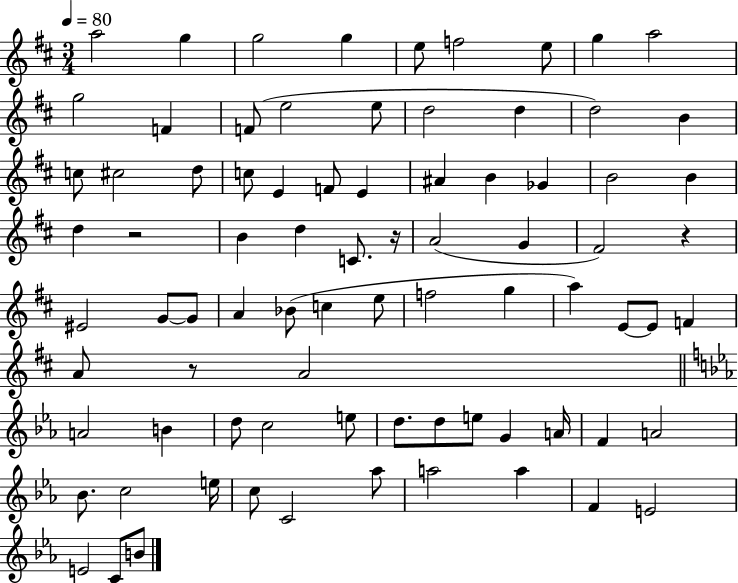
A5/h G5/q G5/h G5/q E5/e F5/h E5/e G5/q A5/h G5/h F4/q F4/e E5/h E5/e D5/h D5/q D5/h B4/q C5/e C#5/h D5/e C5/e E4/q F4/e E4/q A#4/q B4/q Gb4/q B4/h B4/q D5/q R/h B4/q D5/q C4/e. R/s A4/h G4/q F#4/h R/q E#4/h G4/e G4/e A4/q Bb4/e C5/q E5/e F5/h G5/q A5/q E4/e E4/e F4/q A4/e R/e A4/h A4/h B4/q D5/e C5/h E5/e D5/e. D5/e E5/e G4/q A4/s F4/q A4/h Bb4/e. C5/h E5/s C5/e C4/h Ab5/e A5/h A5/q F4/q E4/h E4/h C4/e B4/e